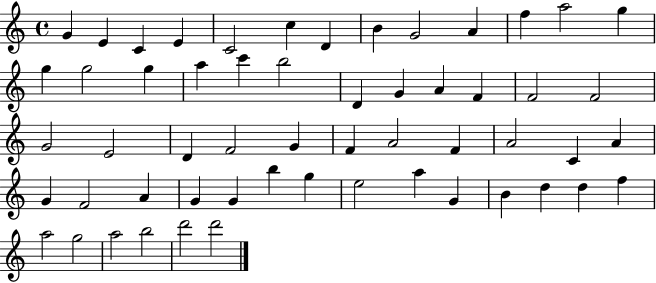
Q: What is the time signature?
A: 4/4